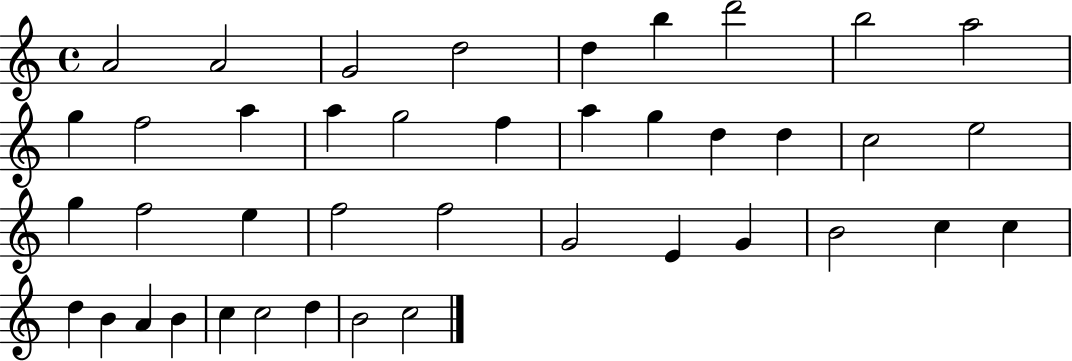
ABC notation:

X:1
T:
M:C
L:1/8
K:C
A4 A4 | G4 d4 | d2 b2 d'4 | b4 a4 |
g2 f4 a2 | a2 g4 f2 | a2 g2 d2 d2 | c4 e4 |
g2 f4 e2 | f4 f4 | G4 E2 G2 | B4 c2 c2 |
d2 B2 A2 B2 | c2 c4 d2 | B4 c4 |]